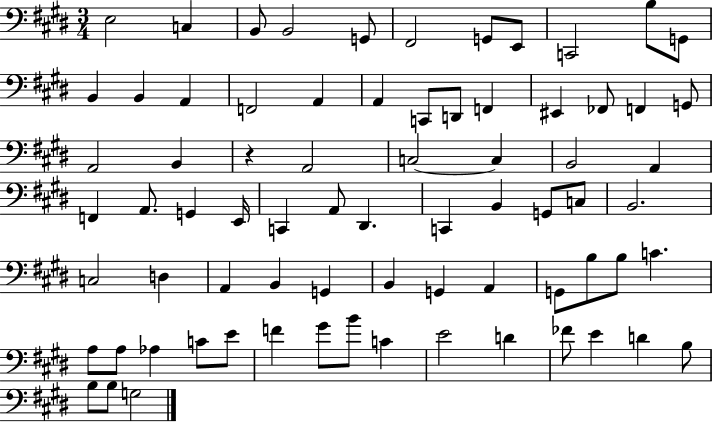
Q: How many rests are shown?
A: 1